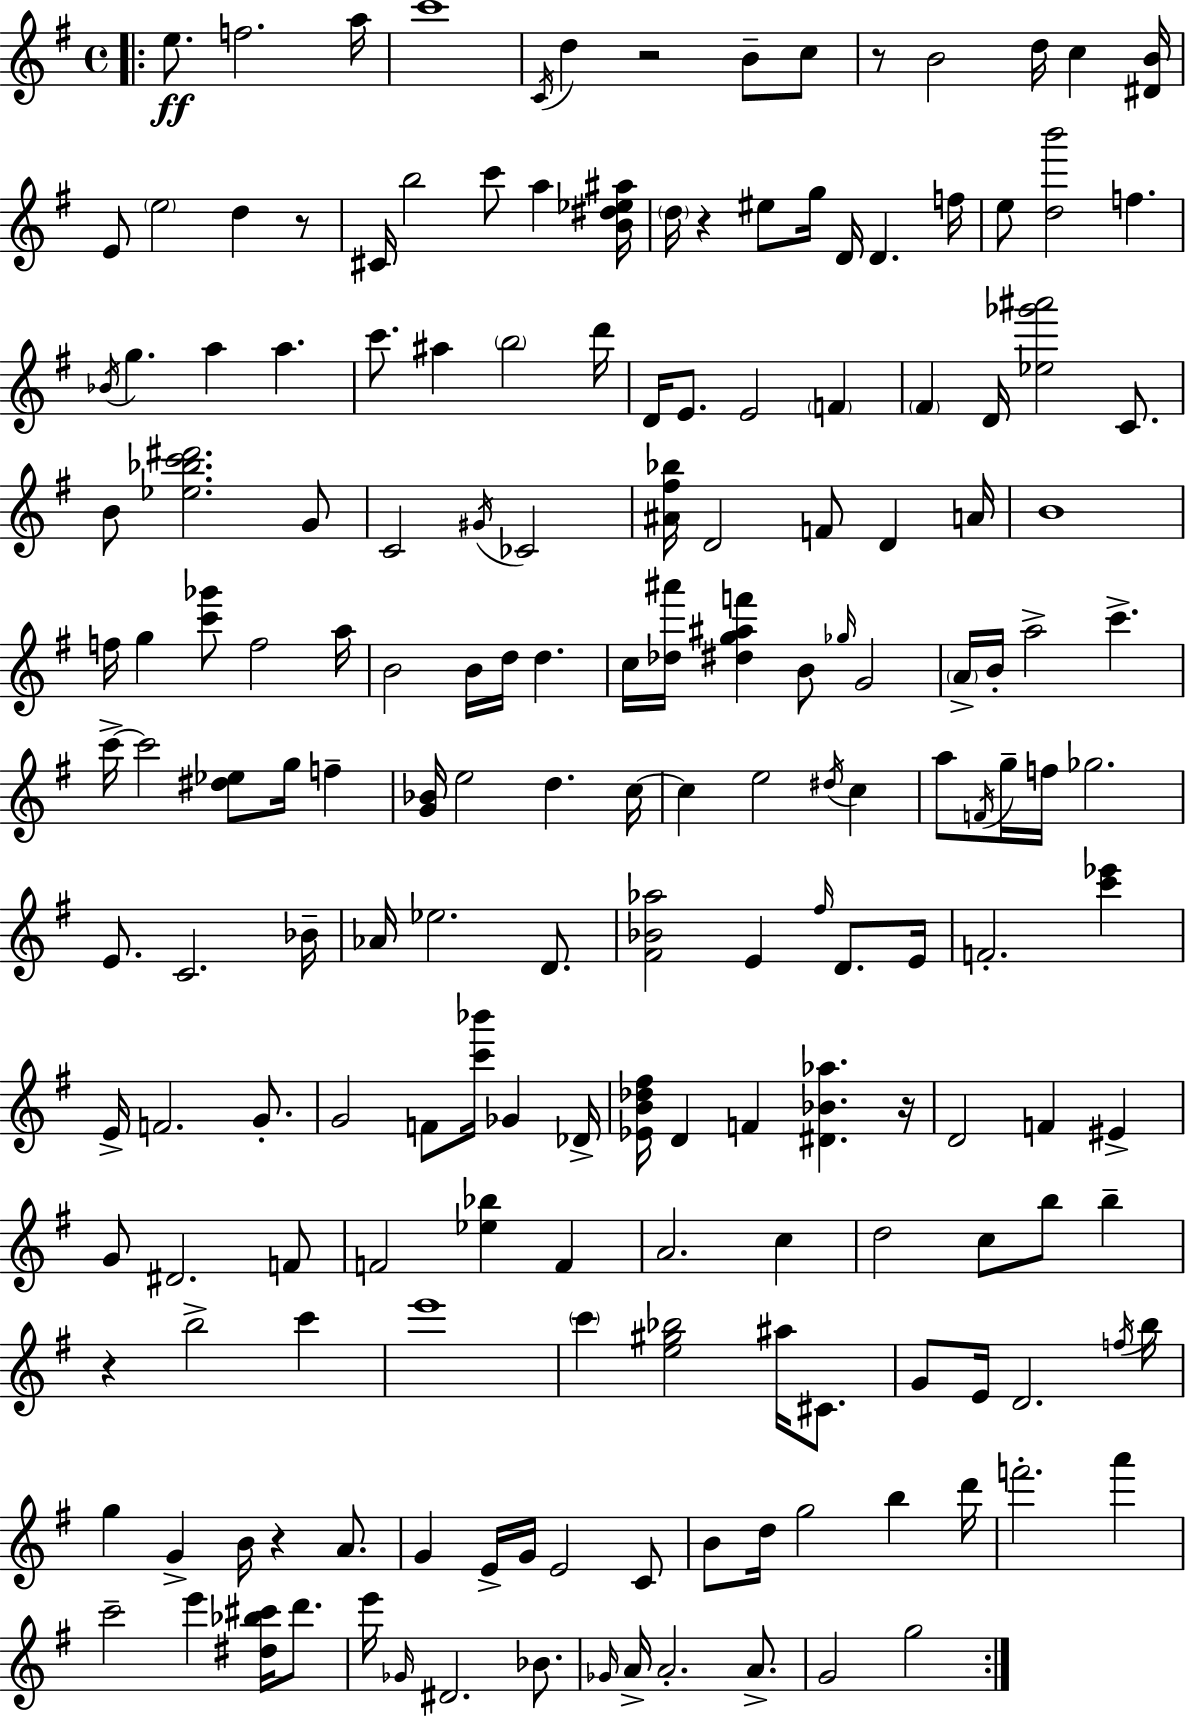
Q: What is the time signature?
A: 4/4